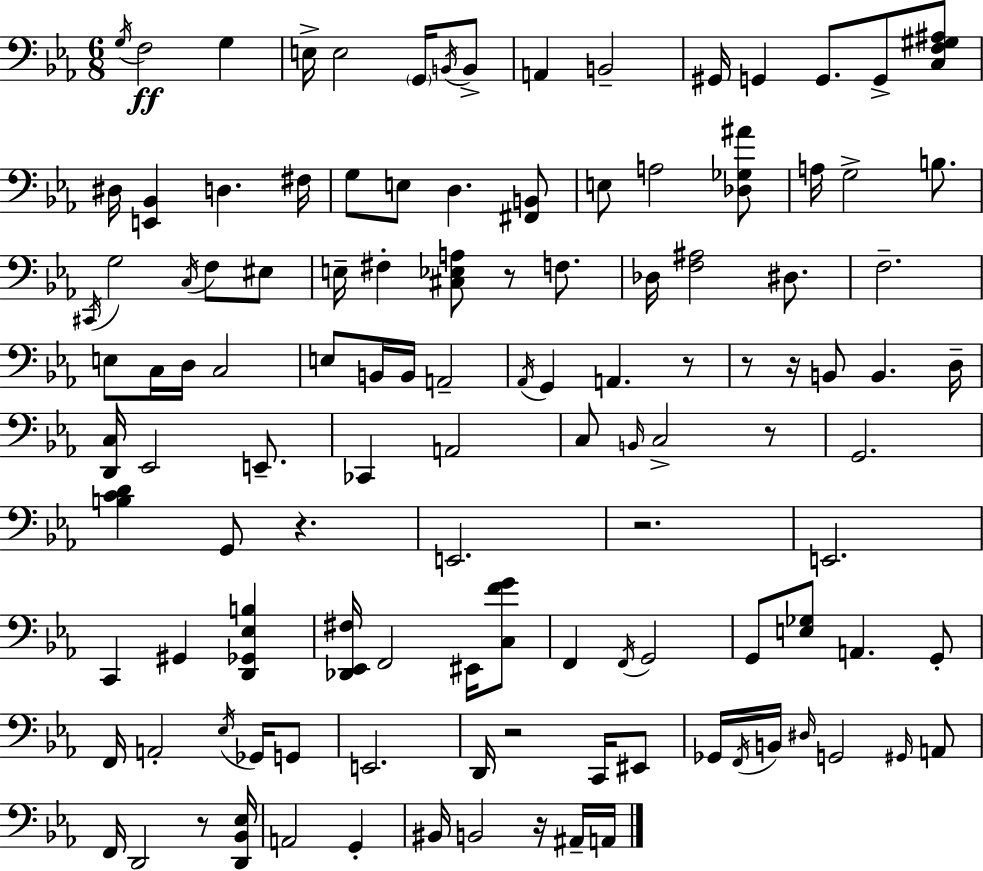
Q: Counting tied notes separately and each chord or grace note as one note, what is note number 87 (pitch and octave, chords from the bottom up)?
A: Gb2